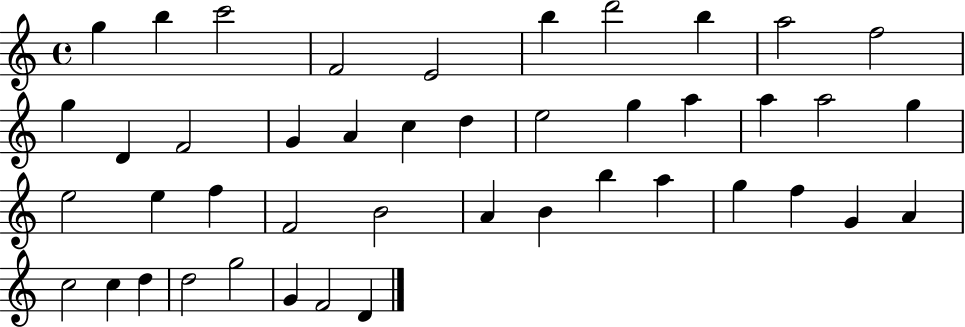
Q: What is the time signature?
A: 4/4